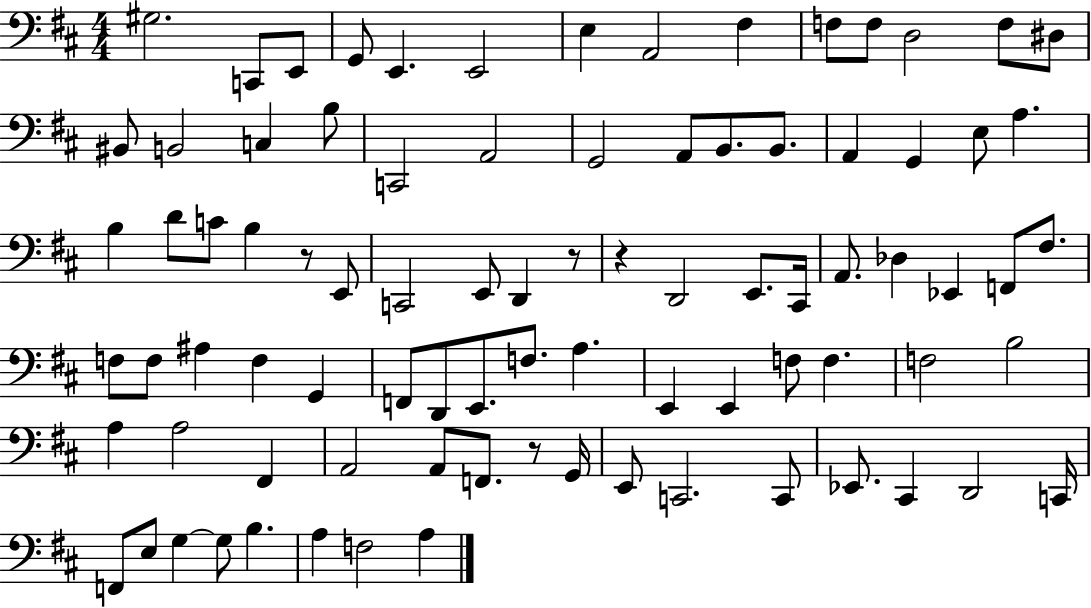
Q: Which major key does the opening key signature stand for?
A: D major